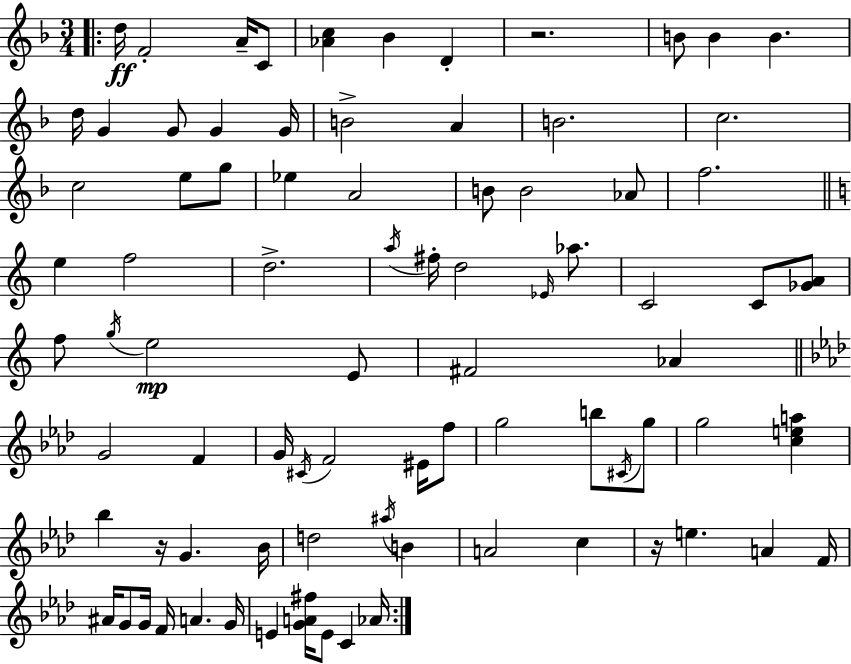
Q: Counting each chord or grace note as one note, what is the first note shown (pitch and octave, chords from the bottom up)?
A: D5